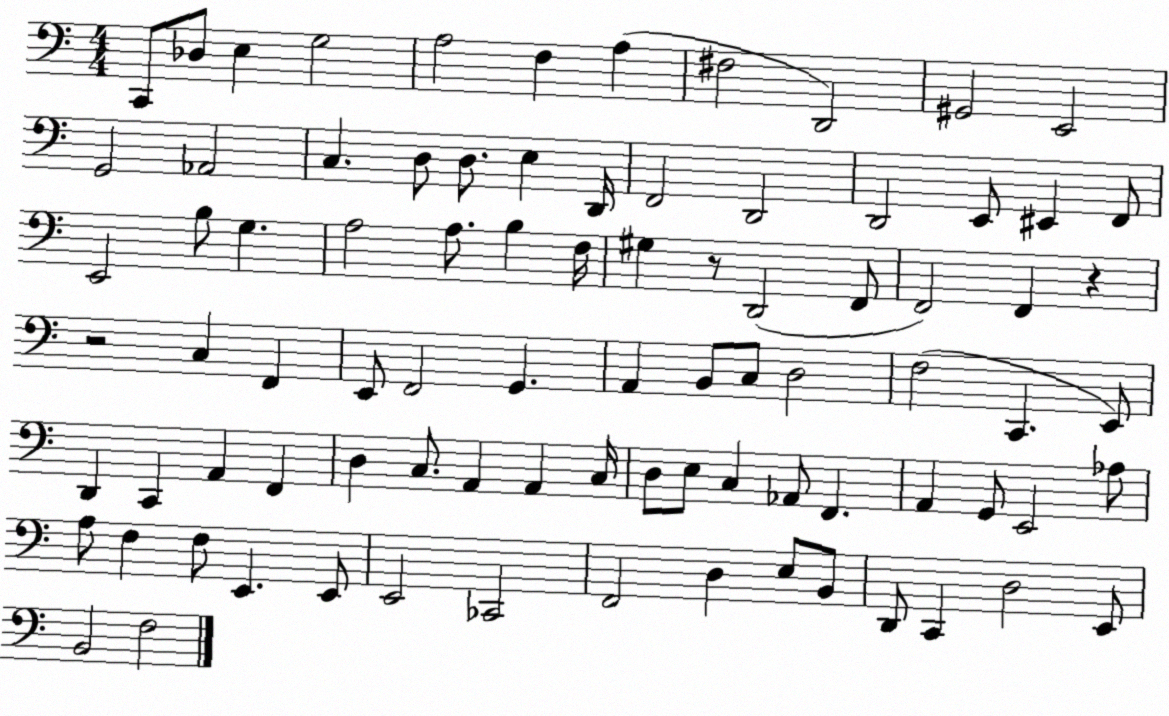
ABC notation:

X:1
T:
M:4/4
L:1/8
K:C clef=bass
C,, _D, E,2 G,4 | A,4 F,2 (A,2 | ^F,4 D,,4) | ^G,,4 E,,4 |
G,,4 _A,,4 | C,3 D, D,3/2 E,2 D,,/2 | F,,4 D,,4 | D,,4 E,, ^E,,2 F,, |
E,,4 B, G,3 | A,4 A,3/2 B,2 F,/2 | ^G,2 z (D,,4 F,, | F,,4) F,,2 z2 |
z4 C,2 F,,2 | E,, F,,4 G,,3 | A,,2 B,, C, D,4 | (F,4 C,,3 E,,) |
D,,2 C,,2 A,,2 F,,2 | D,2 C,3/2 A,,2 A,,2 C,/2 | D, E, C,2 _A,, F,,3 | A,,2 G,, E,,4 _A, |
A, F,2 F, E,,3 E,, | E,,4 _C,,4 | F,,4 D,2 E, B,, | D,, C,,2 D,4 E,, |
B,,4 F,4 |]